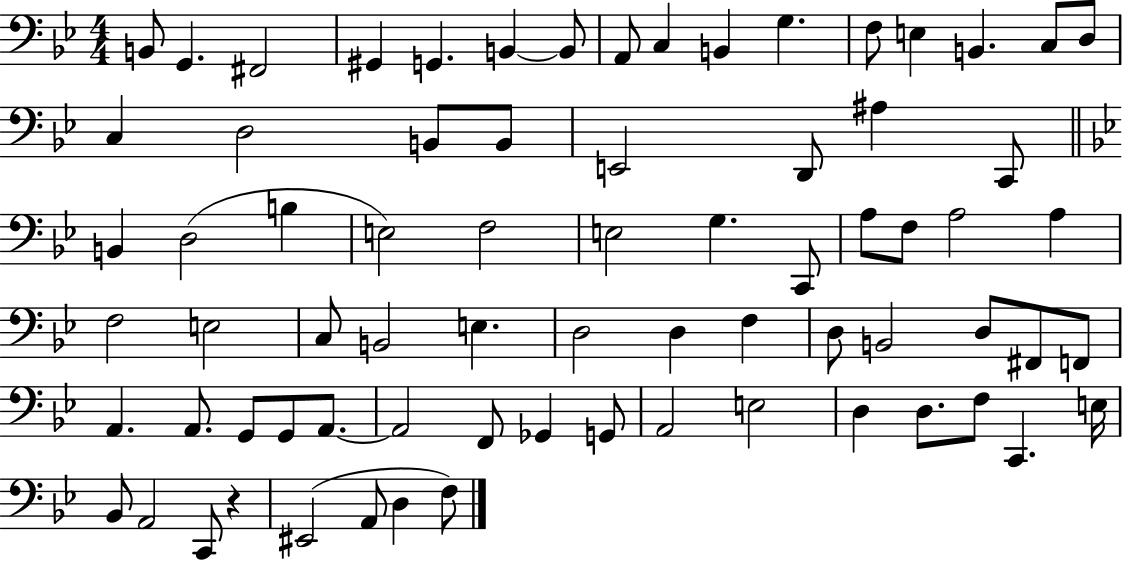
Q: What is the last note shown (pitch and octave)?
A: F3